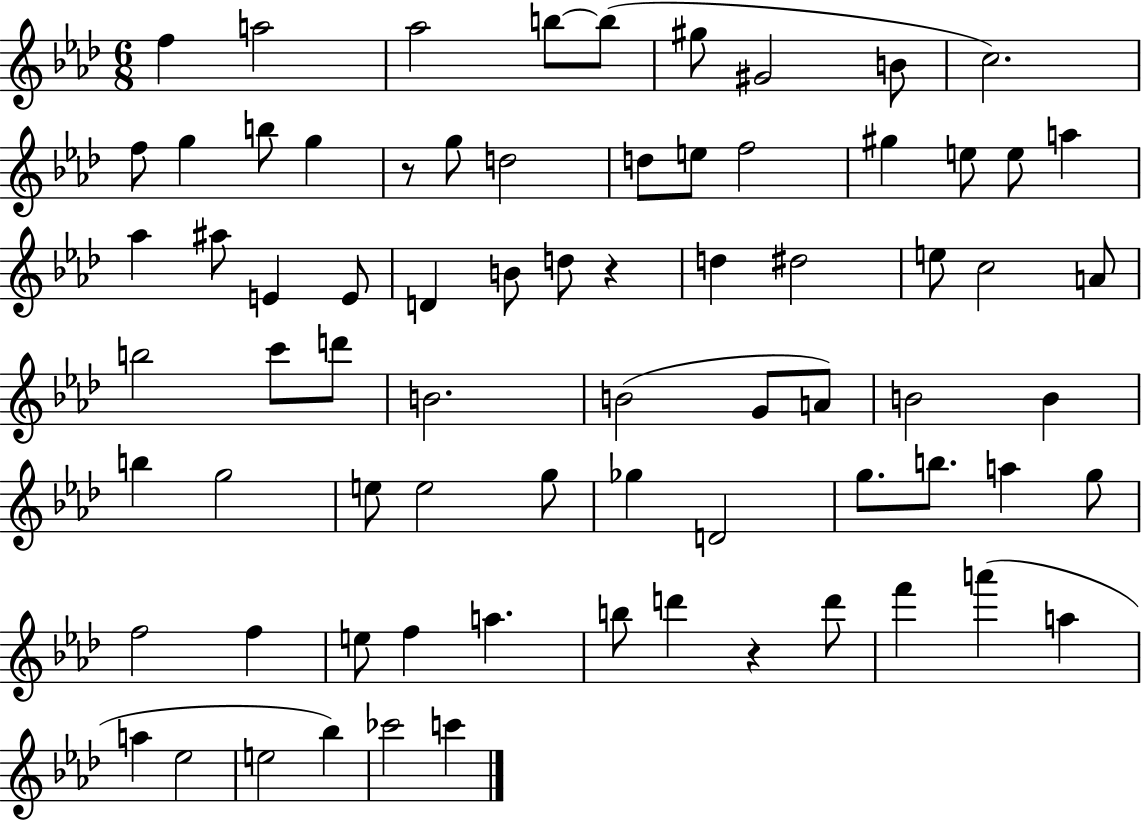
X:1
T:
M:6/8
L:1/8
K:Ab
f2 =a4 | a4 =b- (=b | ^g ^G4 =B | c6) |
f g2 =b g2 | z g =d4 | =d =e f4 | ^g2 =e =e =a2 |
a2 ^a =E2 =E | =D2 =B =d z2 | =d2 ^d4 | =e c4 =A |
=b4 c' =d' | =B6 | (=B4 G =A) | =B4 =B2 |
=b2 g4 | =e =e4 g | _g2 =D4 | g3/2 =b3/2 =a2 g |
f4 f2 | =e f2 =a3 | =b =d'2 z2 =d' | f'2 (=a'2 =a2 |
=a2 e4 | =e4 b2) | _c'4 =c'2 |]